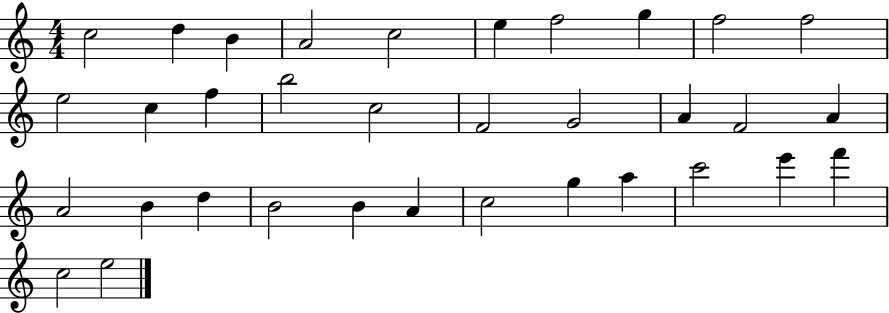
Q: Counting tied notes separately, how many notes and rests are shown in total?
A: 34